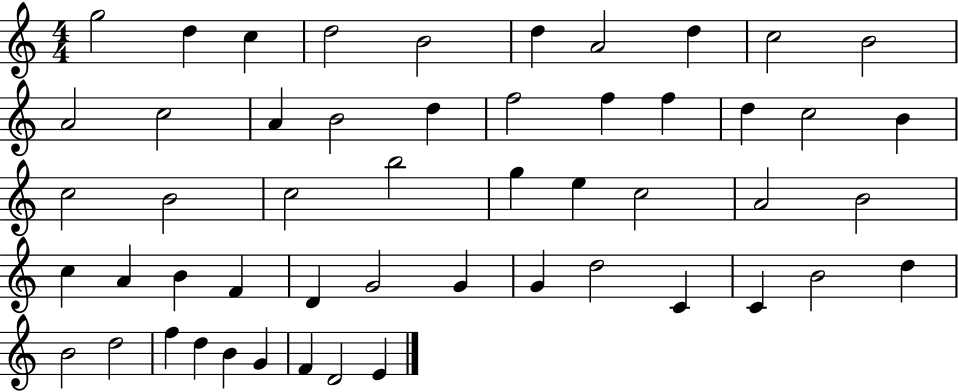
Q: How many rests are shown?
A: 0